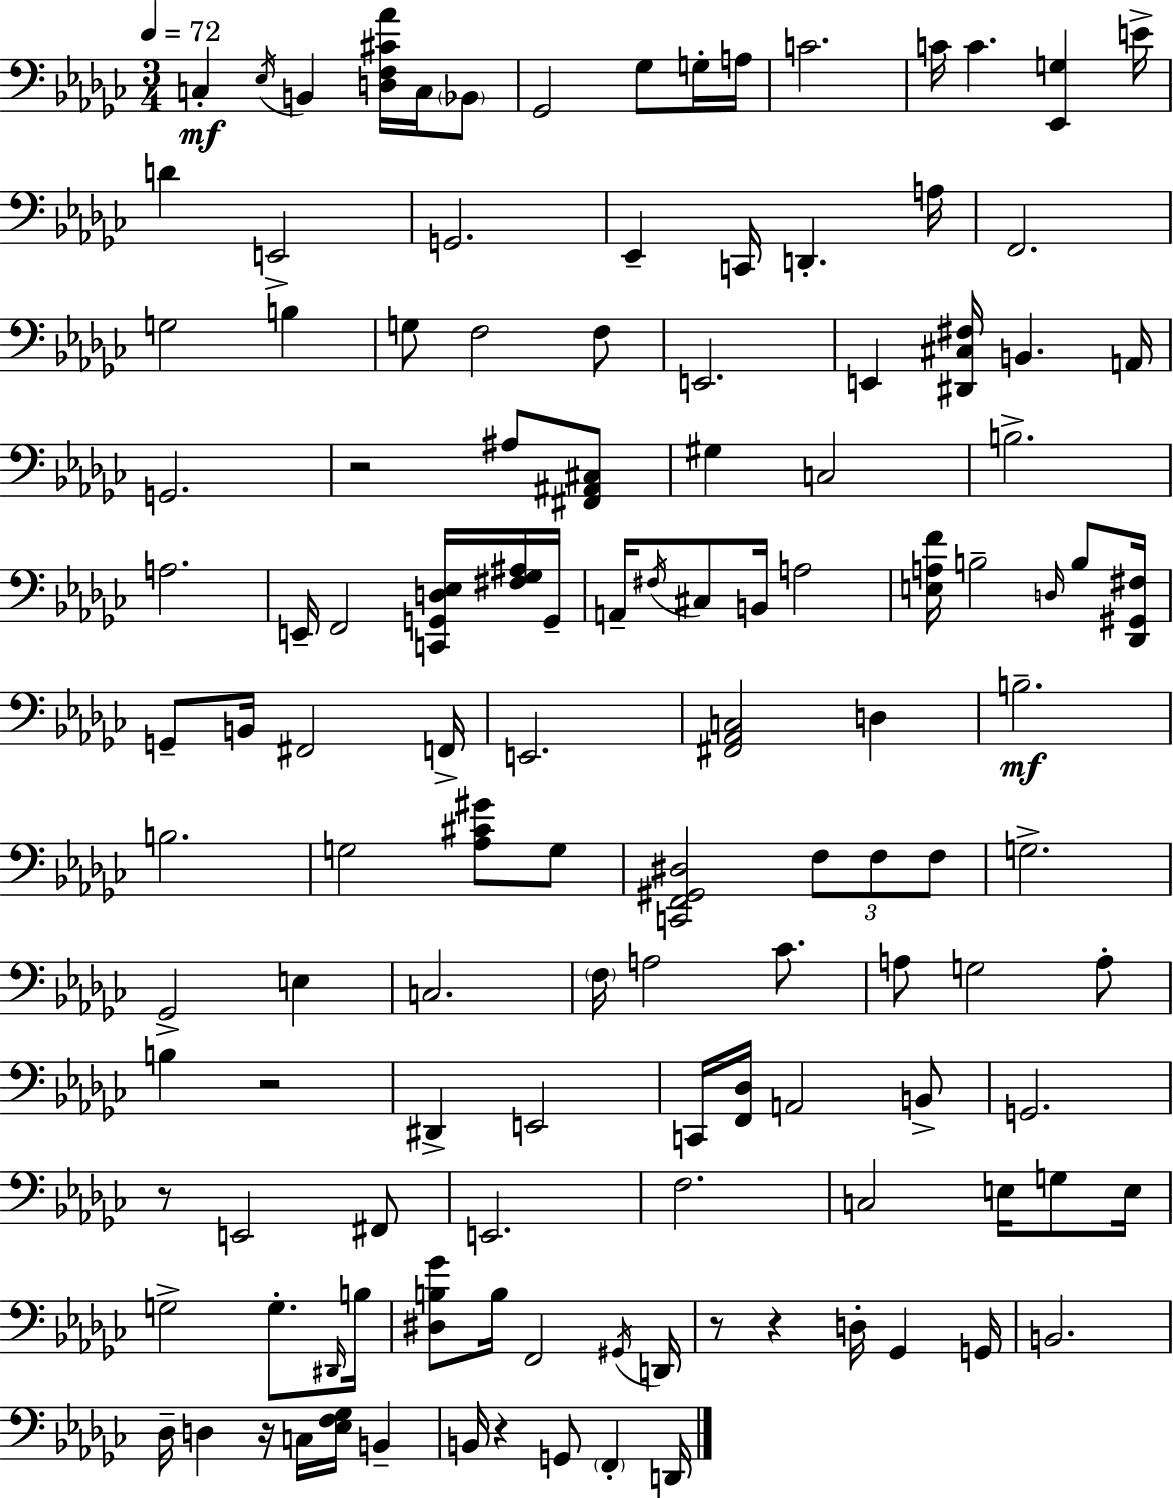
{
  \clef bass
  \numericTimeSignature
  \time 3/4
  \key ees \minor
  \tempo 4 = 72
  c4-.\mf \acciaccatura { ees16 } b,4 <d f cis' aes'>16 c16 \parenthesize bes,8 | ges,2 ges8 g16-. a16 | c'2. | c'16 c'4. <ees, g>4 e'16-> | \break d'4 e,2-> | g,2. | ees,4-- c,16 d,4.-. a16 | f,2. | \break g2 b4 | g8 f2 f8 | e,2. | e,4 <dis, cis fis>16 b,4. a,16 | \break g,2. | r2 ais8 <fis, ais, cis>8 | gis4 c2 | b2.-> | \break a2. | e,16-- f,2 <c, g, d ees>16 <fis ges ais>16 g,16-- | a,16-- \acciaccatura { fis16 } cis8 b,16 a2 | <e a f'>16 b2-- \grace { d16 } b8 <des, gis, fis>16 | \break g,8-- b,16 fis,2 f,16-> | e,2. | <fis, aes, c>2 d4 | b2.--\mf | \break b2. | g2 <aes cis' gis'>8 g8 | <c, f, gis, dis>2 \tuplet 3/2 { f8 f8 f8 } | g2.-> | \break ges,2-> e4 | c2. | \parenthesize f16 a2 ces'8. | a8 g2 a8-. | \break b4 r2 | dis,4-> e,2 | c,16 <f, des>16 a,2 b,8-> | g,2. | \break r8 e,2 fis,8 | e,2. | f2. | c2 e16 g8 e16 | \break g2-> g8.-. \grace { dis,16 } b16 | <dis b ges'>8 b16 f,2 \acciaccatura { gis,16 } d,16 | r8 r4 d16-. ges,4 g,16 | b,2. | \break des16-- d4 r16 c16 <ees f ges>16 b,4-- | b,16 r4 g,8 \parenthesize f,4-. d,16 | \bar "|."
}